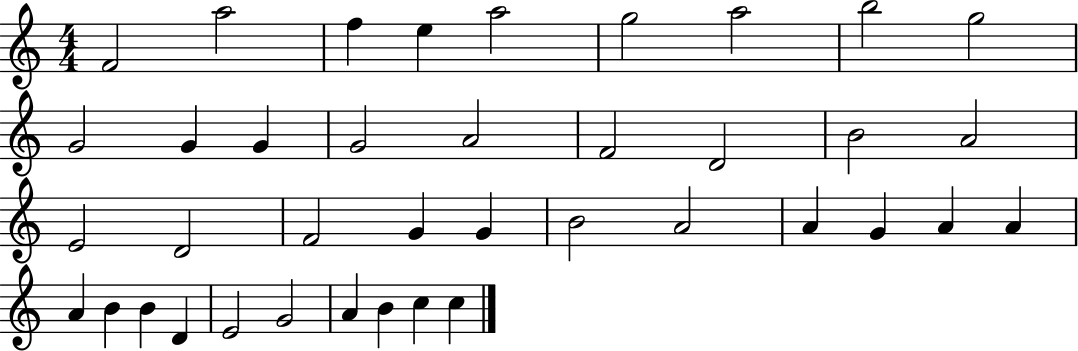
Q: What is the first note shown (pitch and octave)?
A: F4